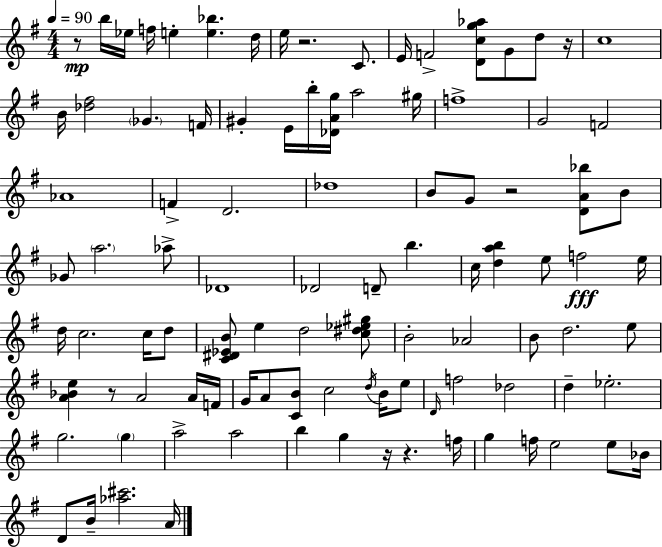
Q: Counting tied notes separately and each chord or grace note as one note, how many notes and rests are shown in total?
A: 99